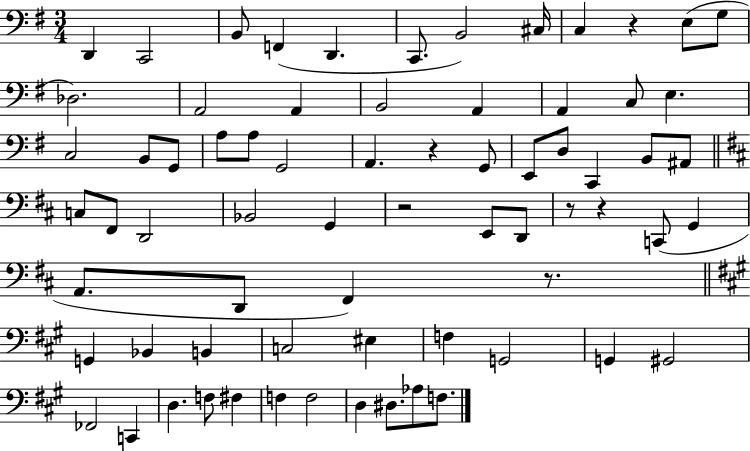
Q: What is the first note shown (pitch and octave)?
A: D2